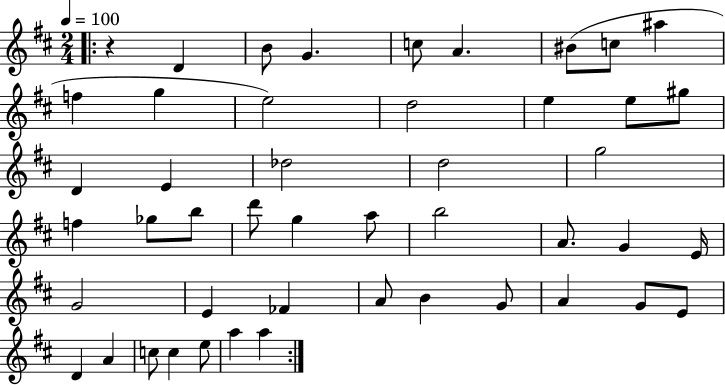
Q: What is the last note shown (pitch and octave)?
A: A5